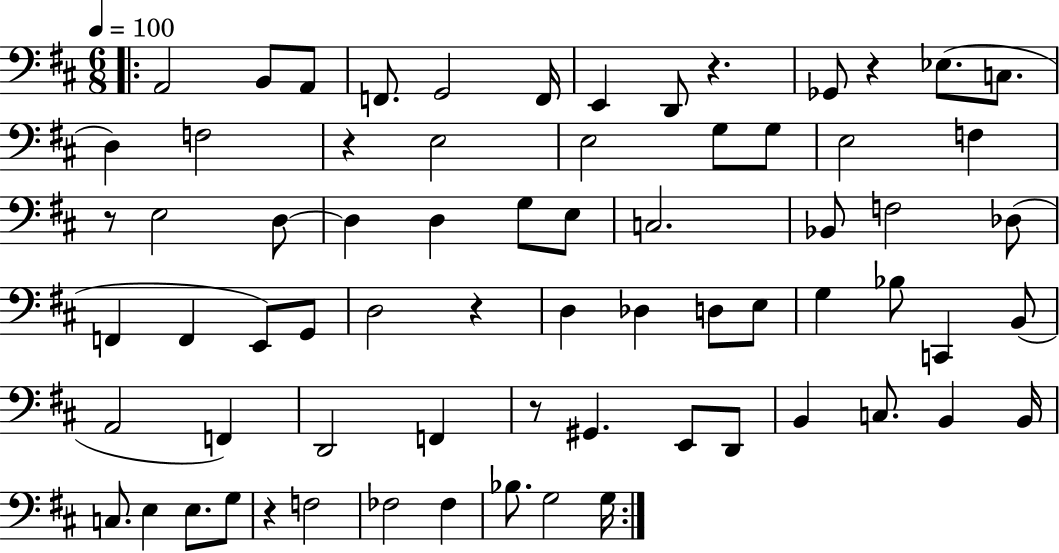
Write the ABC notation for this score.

X:1
T:
M:6/8
L:1/8
Q:1/4=100
K:D clef=bass
|: A,,4 B,, A,, | =F,,3/2 G,,4 =F,,/2 | E,,2 D,, z3 | _G,, z2 (_E,3/2 =C,3/2 |
D,2) =F,4 | z2 E,4 | E,4 G, G, | E,4 =F,2 |
z E,4 D,- | D,2 D,2 G, E, | =C,6 | _B,, =F,4 (_D, |
=F,,2 =F,,2 E,,) G,, | D,4 z2 | D,2 _D,2 =D, E, | G,2 _B, =C,,2 (=B,, |
A,,4 =F,,2) | D,,4 =F,,2 | z ^G,,3 E,, D,, | B,,2 =C,3/2 B,,2 B,,/2 |
=C,3/2 E,2 E,3/2 G, | z2 =F,4 | _F,4 _F,2 | _B,3/2 G,4 G,/2 :|